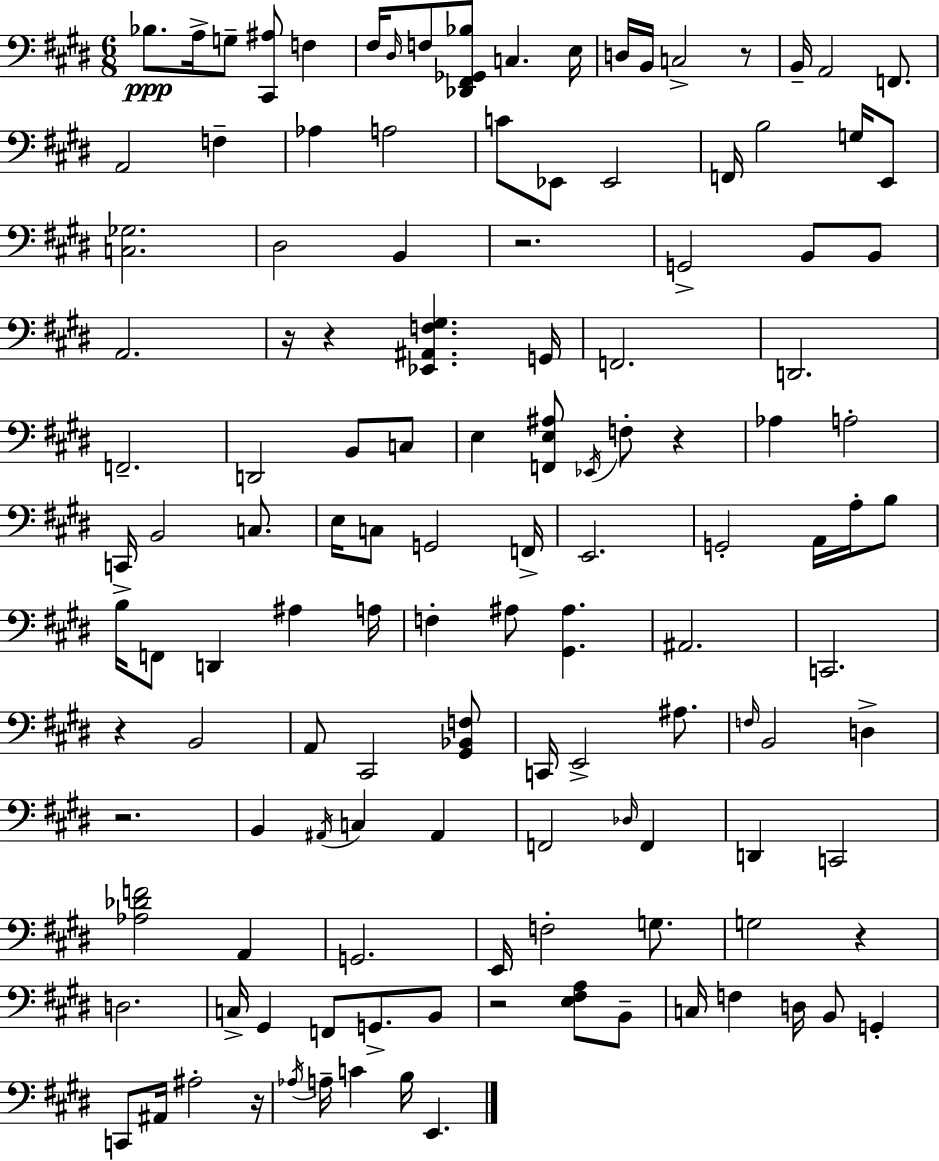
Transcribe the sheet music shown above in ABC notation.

X:1
T:
M:6/8
L:1/8
K:E clef=bass
!ppp!_B,3/2 !accent!A,/2 !tenuto!=G, [C,,^A,] =F,2 | F,/2 {D,/2} =F, [_D,,^F,,_G,,_B,] =C,3 E,/2 | =D,/2 B,,/2 !accent!=C,4 z | !tenuto!B,,/2 A,,4 =F,,3/2 |
A,,4 !tenuto!=F,2 | _A,2 =A,4 | =C _E,, _E,,4 | =F,,/2 B,4 =G,/2 E,, |
[=C,_G,]6 | D,4 B,,2 | z6 | !accent!=G,,4 B,, B,, |
A,,6 | z/2 z2 [_E,,^A,,=F,G,]3 =G,,/2 | =F,,6 | =D,,6 |
!tenuto!=F,,6 | =D,,4 B,, =C, | E,2 [=F,,E,^A,] {/_E,,/2} .=F, z2 | _A,2 .=A,4 |
!accent!=C,,/2 B,,4 =C,3/2 | E,/2 =C, =G,,4 !accent!=F,,/2 | E,,6 | .=G,,4 A,,/2 .A,/2 B, |
B,/2 =F,, =D,,2 ^A,2 =A,/2 | .=F,2 ^A, [G,,^A,]3 | ^A,,6 | =C,,6 |
z2 B,,4 | A,, C,,4 [G,,_B,,=F,] | =C,,/2 !accent!E,,4 ^A,3/2 | {=F,/2} B,,4 !accent!=D,2 |
z6 | B,,2 {/^A,,/2} =C,2 ^A,,2 | =F,,4 {_D,/2} =F,,2 | =D,,2 =C,,4 |
[_A,_D=F]4 =A,,2 | =G,,6 | E,,/2 .=F,4 =G,3/2 | =G,4 z2 |
=D,6 | !accent!=C,/2 G,,2 =F,, !accent!=G,,3/2 B,, | z4 [E,F,A,] !tenuto!B,, | =C,/2 =F,2 =D,/2 B,, .=G,,2 |
=C,, ^A,,/2 .^A,4 z/2 | {/_A,/2} !tenuto!=A,/2 =C2 B,/2 E,,3 |]